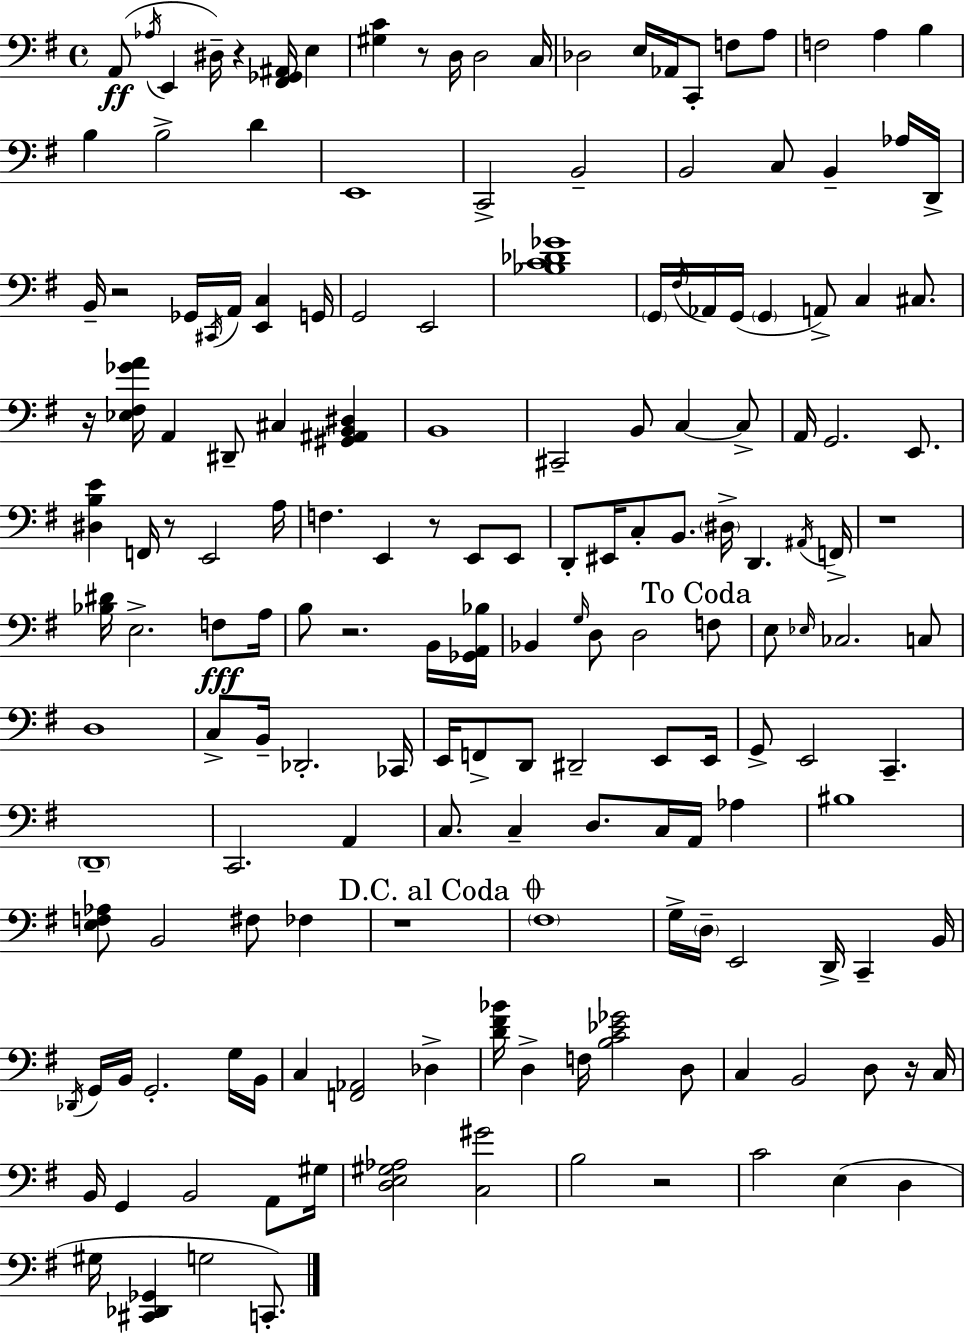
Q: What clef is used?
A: bass